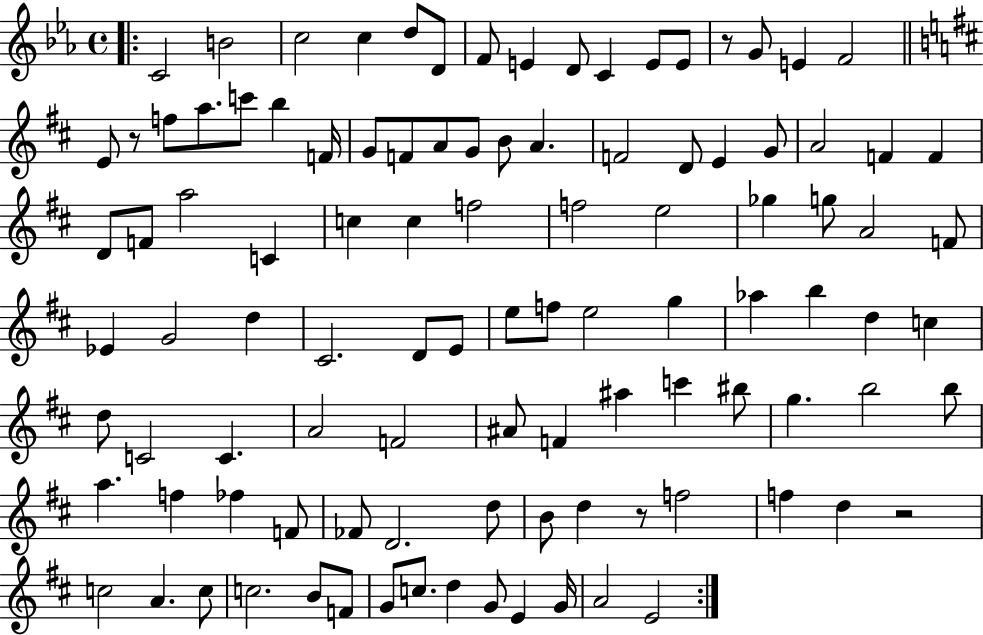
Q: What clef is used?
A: treble